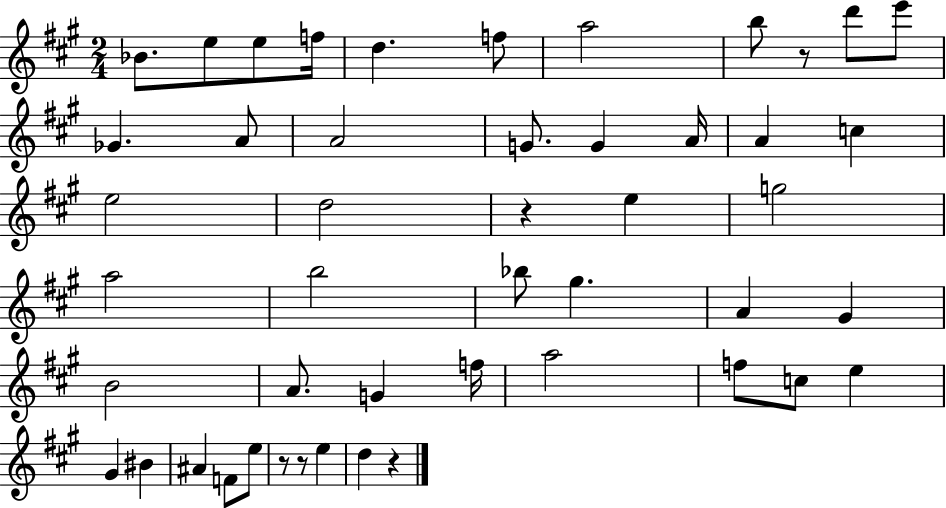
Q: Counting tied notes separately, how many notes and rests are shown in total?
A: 48